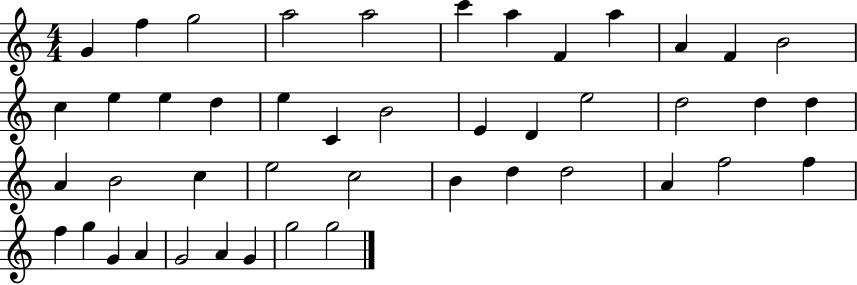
G4/q F5/q G5/h A5/h A5/h C6/q A5/q F4/q A5/q A4/q F4/q B4/h C5/q E5/q E5/q D5/q E5/q C4/q B4/h E4/q D4/q E5/h D5/h D5/q D5/q A4/q B4/h C5/q E5/h C5/h B4/q D5/q D5/h A4/q F5/h F5/q F5/q G5/q G4/q A4/q G4/h A4/q G4/q G5/h G5/h